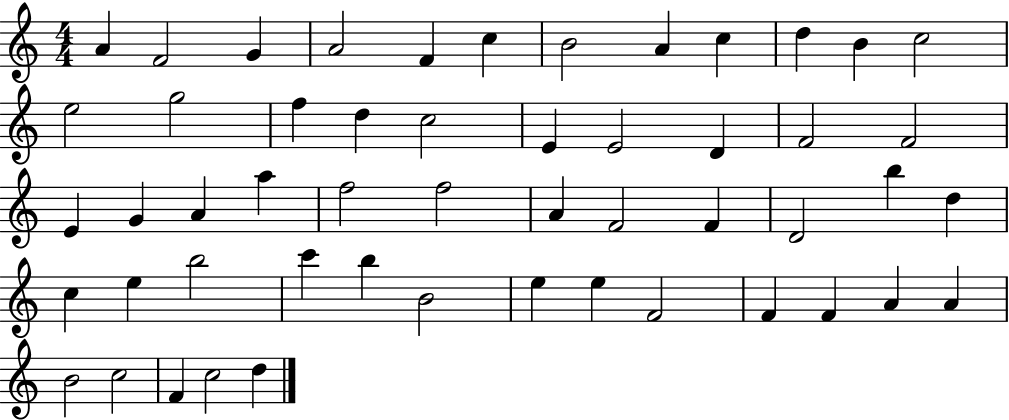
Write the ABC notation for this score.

X:1
T:
M:4/4
L:1/8
K:C
A2 F4 G2 | A4 F2 c2 | B4 A2 c2 | d2 B2 c4 |
e4 g4 | f2 d2 c4 | E2 E4 D2 | F4 F4 |
E2 G2 A2 a2 | f4 f4 | A2 F4 F2 | D4 b2 d2 |
c2 e2 b4 | c'2 b2 B4 | e2 e2 F4 | F2 F2 A2 A2 |
B4 c4 | F2 c4 d2 |]